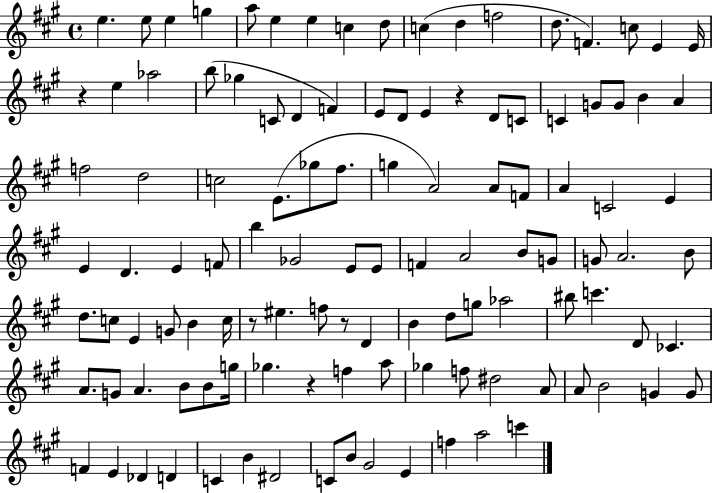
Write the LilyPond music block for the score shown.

{
  \clef treble
  \time 4/4
  \defaultTimeSignature
  \key a \major
  e''4. e''8 e''4 g''4 | a''8 e''4 e''4 c''4 d''8 | c''4( d''4 f''2 | d''8. f'4.) c''8 e'4 e'16 | \break r4 e''4 aes''2 | b''8( ges''4 c'8 d'4 f'4) | e'8 d'8 e'4 r4 d'8 c'8 | c'4 g'8 g'8 b'4 a'4 | \break f''2 d''2 | c''2 e'8.( ges''8 fis''8. | g''4 a'2) a'8 f'8 | a'4 c'2 e'4 | \break e'4 d'4. e'4 f'8 | b''4 ges'2 e'8 e'8 | f'4 a'2 b'8 g'8 | g'8 a'2. b'8 | \break d''8. c''8 e'4 g'8 b'4 c''16 | r8 eis''4. f''8 r8 d'4 | b'4 d''8 g''8 aes''2 | bis''8 c'''4. d'8 ces'4. | \break a'8. g'8 a'4. b'8 b'8 g''16 | ges''4. r4 f''4 a''8 | ges''4 f''8 dis''2 a'8 | a'8 b'2 g'4 g'8 | \break f'4 e'4 des'4 d'4 | c'4 b'4 dis'2 | c'8 b'8 gis'2 e'4 | f''4 a''2 c'''4 | \break \bar "|."
}